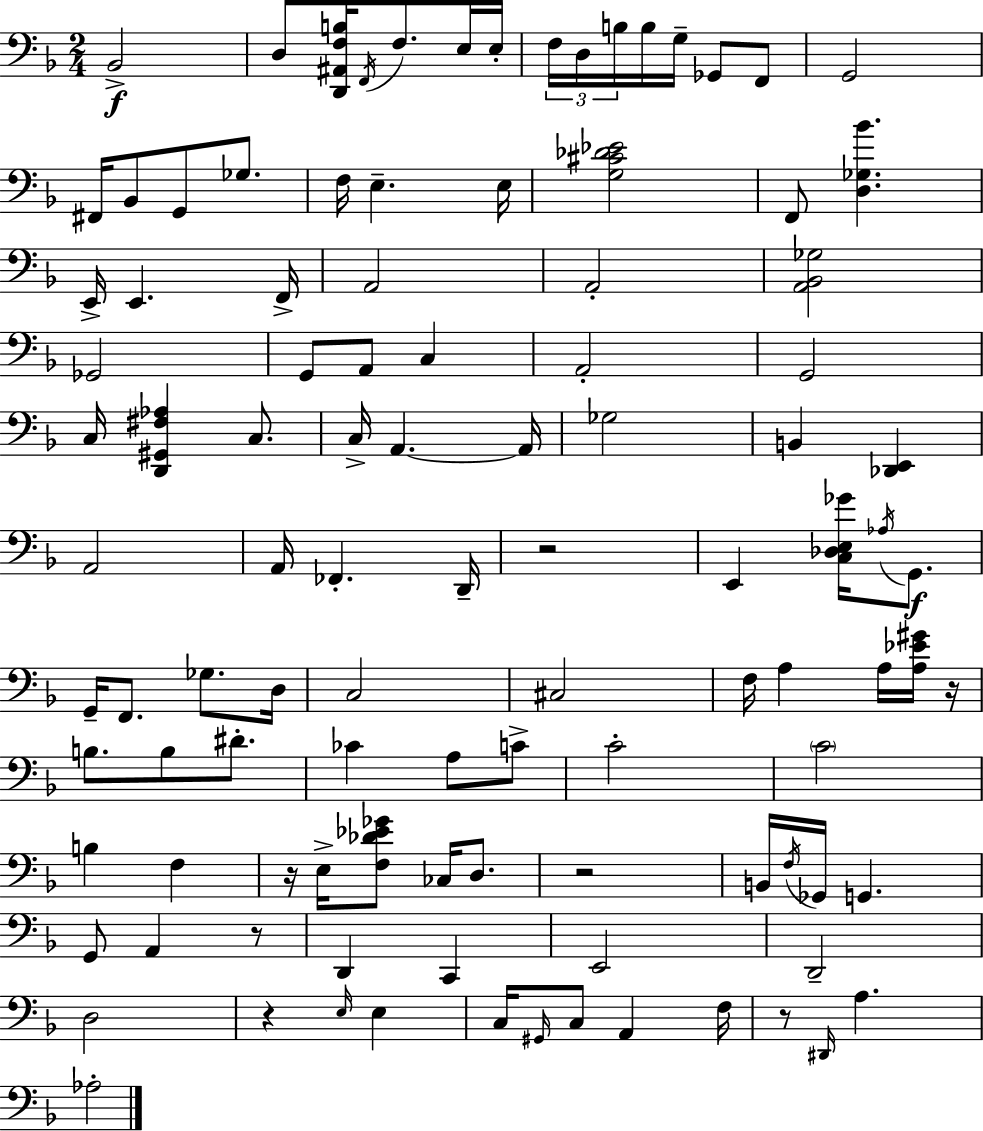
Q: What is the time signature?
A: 2/4